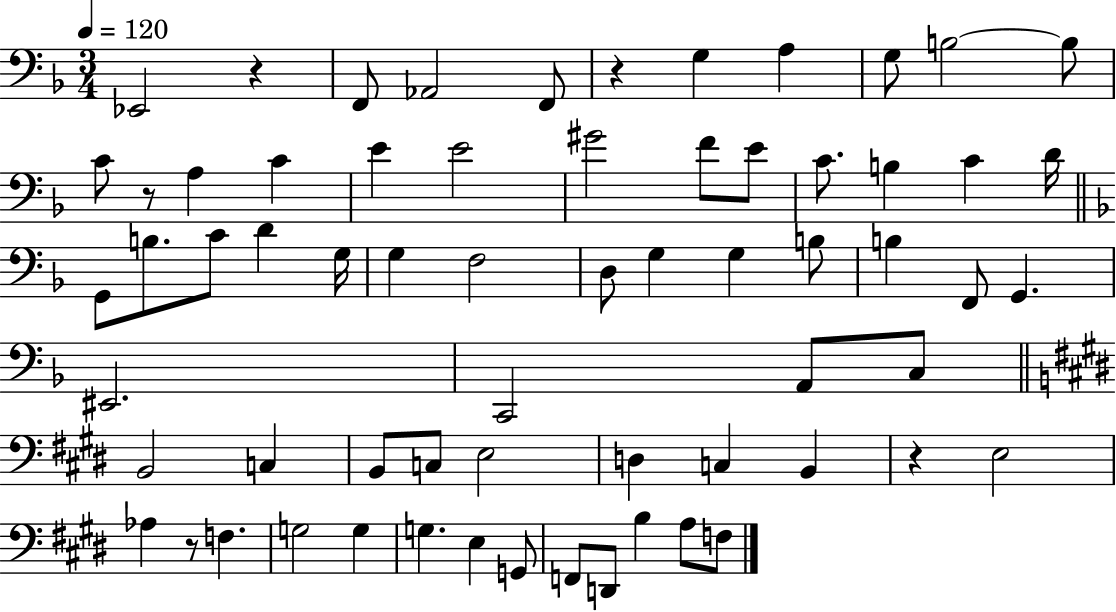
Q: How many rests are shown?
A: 5